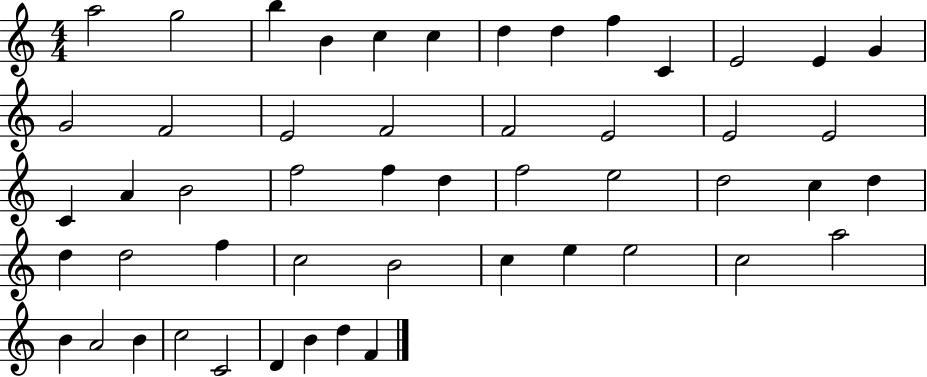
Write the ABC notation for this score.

X:1
T:
M:4/4
L:1/8
K:C
a4 g4 | b2 B2 c2 c2 | d2 d2 f2 C2 | E4 E2 G2 |
G4 F4 | E4 F4 | F4 E4 | E4 E4 |
C2 A2 B4 | f4 f2 d2 | f4 e4 | d4 c2 d2 |
d2 d4 f2 | c4 B4 | c2 e2 e4 | c4 a4 |
B2 A4 B2 | c4 C4 | D2 B2 d2 F2 |]